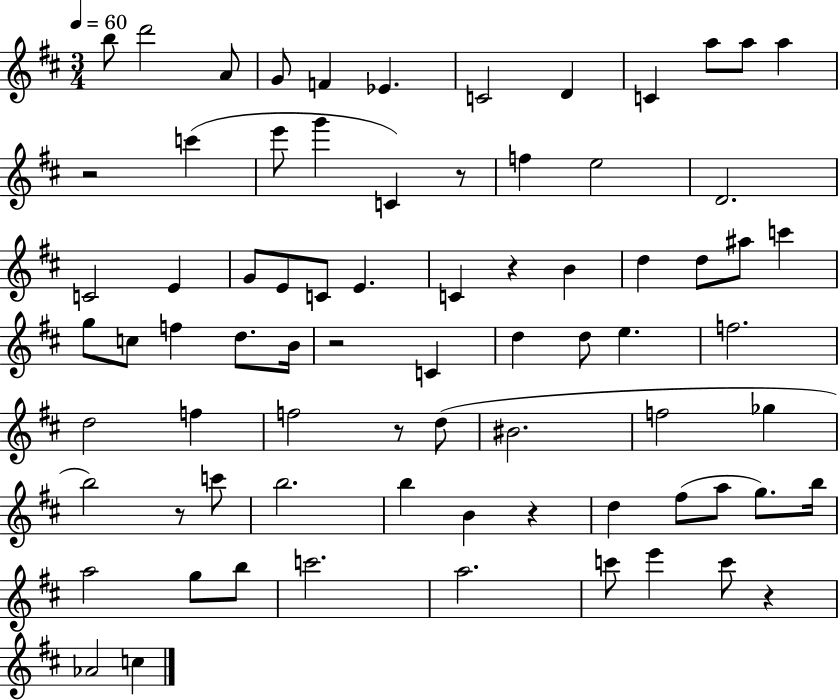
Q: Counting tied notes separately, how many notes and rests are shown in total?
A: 76